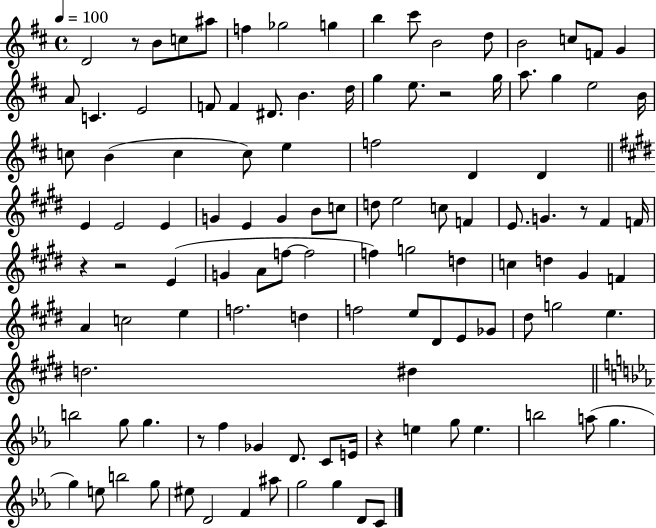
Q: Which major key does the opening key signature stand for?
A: D major